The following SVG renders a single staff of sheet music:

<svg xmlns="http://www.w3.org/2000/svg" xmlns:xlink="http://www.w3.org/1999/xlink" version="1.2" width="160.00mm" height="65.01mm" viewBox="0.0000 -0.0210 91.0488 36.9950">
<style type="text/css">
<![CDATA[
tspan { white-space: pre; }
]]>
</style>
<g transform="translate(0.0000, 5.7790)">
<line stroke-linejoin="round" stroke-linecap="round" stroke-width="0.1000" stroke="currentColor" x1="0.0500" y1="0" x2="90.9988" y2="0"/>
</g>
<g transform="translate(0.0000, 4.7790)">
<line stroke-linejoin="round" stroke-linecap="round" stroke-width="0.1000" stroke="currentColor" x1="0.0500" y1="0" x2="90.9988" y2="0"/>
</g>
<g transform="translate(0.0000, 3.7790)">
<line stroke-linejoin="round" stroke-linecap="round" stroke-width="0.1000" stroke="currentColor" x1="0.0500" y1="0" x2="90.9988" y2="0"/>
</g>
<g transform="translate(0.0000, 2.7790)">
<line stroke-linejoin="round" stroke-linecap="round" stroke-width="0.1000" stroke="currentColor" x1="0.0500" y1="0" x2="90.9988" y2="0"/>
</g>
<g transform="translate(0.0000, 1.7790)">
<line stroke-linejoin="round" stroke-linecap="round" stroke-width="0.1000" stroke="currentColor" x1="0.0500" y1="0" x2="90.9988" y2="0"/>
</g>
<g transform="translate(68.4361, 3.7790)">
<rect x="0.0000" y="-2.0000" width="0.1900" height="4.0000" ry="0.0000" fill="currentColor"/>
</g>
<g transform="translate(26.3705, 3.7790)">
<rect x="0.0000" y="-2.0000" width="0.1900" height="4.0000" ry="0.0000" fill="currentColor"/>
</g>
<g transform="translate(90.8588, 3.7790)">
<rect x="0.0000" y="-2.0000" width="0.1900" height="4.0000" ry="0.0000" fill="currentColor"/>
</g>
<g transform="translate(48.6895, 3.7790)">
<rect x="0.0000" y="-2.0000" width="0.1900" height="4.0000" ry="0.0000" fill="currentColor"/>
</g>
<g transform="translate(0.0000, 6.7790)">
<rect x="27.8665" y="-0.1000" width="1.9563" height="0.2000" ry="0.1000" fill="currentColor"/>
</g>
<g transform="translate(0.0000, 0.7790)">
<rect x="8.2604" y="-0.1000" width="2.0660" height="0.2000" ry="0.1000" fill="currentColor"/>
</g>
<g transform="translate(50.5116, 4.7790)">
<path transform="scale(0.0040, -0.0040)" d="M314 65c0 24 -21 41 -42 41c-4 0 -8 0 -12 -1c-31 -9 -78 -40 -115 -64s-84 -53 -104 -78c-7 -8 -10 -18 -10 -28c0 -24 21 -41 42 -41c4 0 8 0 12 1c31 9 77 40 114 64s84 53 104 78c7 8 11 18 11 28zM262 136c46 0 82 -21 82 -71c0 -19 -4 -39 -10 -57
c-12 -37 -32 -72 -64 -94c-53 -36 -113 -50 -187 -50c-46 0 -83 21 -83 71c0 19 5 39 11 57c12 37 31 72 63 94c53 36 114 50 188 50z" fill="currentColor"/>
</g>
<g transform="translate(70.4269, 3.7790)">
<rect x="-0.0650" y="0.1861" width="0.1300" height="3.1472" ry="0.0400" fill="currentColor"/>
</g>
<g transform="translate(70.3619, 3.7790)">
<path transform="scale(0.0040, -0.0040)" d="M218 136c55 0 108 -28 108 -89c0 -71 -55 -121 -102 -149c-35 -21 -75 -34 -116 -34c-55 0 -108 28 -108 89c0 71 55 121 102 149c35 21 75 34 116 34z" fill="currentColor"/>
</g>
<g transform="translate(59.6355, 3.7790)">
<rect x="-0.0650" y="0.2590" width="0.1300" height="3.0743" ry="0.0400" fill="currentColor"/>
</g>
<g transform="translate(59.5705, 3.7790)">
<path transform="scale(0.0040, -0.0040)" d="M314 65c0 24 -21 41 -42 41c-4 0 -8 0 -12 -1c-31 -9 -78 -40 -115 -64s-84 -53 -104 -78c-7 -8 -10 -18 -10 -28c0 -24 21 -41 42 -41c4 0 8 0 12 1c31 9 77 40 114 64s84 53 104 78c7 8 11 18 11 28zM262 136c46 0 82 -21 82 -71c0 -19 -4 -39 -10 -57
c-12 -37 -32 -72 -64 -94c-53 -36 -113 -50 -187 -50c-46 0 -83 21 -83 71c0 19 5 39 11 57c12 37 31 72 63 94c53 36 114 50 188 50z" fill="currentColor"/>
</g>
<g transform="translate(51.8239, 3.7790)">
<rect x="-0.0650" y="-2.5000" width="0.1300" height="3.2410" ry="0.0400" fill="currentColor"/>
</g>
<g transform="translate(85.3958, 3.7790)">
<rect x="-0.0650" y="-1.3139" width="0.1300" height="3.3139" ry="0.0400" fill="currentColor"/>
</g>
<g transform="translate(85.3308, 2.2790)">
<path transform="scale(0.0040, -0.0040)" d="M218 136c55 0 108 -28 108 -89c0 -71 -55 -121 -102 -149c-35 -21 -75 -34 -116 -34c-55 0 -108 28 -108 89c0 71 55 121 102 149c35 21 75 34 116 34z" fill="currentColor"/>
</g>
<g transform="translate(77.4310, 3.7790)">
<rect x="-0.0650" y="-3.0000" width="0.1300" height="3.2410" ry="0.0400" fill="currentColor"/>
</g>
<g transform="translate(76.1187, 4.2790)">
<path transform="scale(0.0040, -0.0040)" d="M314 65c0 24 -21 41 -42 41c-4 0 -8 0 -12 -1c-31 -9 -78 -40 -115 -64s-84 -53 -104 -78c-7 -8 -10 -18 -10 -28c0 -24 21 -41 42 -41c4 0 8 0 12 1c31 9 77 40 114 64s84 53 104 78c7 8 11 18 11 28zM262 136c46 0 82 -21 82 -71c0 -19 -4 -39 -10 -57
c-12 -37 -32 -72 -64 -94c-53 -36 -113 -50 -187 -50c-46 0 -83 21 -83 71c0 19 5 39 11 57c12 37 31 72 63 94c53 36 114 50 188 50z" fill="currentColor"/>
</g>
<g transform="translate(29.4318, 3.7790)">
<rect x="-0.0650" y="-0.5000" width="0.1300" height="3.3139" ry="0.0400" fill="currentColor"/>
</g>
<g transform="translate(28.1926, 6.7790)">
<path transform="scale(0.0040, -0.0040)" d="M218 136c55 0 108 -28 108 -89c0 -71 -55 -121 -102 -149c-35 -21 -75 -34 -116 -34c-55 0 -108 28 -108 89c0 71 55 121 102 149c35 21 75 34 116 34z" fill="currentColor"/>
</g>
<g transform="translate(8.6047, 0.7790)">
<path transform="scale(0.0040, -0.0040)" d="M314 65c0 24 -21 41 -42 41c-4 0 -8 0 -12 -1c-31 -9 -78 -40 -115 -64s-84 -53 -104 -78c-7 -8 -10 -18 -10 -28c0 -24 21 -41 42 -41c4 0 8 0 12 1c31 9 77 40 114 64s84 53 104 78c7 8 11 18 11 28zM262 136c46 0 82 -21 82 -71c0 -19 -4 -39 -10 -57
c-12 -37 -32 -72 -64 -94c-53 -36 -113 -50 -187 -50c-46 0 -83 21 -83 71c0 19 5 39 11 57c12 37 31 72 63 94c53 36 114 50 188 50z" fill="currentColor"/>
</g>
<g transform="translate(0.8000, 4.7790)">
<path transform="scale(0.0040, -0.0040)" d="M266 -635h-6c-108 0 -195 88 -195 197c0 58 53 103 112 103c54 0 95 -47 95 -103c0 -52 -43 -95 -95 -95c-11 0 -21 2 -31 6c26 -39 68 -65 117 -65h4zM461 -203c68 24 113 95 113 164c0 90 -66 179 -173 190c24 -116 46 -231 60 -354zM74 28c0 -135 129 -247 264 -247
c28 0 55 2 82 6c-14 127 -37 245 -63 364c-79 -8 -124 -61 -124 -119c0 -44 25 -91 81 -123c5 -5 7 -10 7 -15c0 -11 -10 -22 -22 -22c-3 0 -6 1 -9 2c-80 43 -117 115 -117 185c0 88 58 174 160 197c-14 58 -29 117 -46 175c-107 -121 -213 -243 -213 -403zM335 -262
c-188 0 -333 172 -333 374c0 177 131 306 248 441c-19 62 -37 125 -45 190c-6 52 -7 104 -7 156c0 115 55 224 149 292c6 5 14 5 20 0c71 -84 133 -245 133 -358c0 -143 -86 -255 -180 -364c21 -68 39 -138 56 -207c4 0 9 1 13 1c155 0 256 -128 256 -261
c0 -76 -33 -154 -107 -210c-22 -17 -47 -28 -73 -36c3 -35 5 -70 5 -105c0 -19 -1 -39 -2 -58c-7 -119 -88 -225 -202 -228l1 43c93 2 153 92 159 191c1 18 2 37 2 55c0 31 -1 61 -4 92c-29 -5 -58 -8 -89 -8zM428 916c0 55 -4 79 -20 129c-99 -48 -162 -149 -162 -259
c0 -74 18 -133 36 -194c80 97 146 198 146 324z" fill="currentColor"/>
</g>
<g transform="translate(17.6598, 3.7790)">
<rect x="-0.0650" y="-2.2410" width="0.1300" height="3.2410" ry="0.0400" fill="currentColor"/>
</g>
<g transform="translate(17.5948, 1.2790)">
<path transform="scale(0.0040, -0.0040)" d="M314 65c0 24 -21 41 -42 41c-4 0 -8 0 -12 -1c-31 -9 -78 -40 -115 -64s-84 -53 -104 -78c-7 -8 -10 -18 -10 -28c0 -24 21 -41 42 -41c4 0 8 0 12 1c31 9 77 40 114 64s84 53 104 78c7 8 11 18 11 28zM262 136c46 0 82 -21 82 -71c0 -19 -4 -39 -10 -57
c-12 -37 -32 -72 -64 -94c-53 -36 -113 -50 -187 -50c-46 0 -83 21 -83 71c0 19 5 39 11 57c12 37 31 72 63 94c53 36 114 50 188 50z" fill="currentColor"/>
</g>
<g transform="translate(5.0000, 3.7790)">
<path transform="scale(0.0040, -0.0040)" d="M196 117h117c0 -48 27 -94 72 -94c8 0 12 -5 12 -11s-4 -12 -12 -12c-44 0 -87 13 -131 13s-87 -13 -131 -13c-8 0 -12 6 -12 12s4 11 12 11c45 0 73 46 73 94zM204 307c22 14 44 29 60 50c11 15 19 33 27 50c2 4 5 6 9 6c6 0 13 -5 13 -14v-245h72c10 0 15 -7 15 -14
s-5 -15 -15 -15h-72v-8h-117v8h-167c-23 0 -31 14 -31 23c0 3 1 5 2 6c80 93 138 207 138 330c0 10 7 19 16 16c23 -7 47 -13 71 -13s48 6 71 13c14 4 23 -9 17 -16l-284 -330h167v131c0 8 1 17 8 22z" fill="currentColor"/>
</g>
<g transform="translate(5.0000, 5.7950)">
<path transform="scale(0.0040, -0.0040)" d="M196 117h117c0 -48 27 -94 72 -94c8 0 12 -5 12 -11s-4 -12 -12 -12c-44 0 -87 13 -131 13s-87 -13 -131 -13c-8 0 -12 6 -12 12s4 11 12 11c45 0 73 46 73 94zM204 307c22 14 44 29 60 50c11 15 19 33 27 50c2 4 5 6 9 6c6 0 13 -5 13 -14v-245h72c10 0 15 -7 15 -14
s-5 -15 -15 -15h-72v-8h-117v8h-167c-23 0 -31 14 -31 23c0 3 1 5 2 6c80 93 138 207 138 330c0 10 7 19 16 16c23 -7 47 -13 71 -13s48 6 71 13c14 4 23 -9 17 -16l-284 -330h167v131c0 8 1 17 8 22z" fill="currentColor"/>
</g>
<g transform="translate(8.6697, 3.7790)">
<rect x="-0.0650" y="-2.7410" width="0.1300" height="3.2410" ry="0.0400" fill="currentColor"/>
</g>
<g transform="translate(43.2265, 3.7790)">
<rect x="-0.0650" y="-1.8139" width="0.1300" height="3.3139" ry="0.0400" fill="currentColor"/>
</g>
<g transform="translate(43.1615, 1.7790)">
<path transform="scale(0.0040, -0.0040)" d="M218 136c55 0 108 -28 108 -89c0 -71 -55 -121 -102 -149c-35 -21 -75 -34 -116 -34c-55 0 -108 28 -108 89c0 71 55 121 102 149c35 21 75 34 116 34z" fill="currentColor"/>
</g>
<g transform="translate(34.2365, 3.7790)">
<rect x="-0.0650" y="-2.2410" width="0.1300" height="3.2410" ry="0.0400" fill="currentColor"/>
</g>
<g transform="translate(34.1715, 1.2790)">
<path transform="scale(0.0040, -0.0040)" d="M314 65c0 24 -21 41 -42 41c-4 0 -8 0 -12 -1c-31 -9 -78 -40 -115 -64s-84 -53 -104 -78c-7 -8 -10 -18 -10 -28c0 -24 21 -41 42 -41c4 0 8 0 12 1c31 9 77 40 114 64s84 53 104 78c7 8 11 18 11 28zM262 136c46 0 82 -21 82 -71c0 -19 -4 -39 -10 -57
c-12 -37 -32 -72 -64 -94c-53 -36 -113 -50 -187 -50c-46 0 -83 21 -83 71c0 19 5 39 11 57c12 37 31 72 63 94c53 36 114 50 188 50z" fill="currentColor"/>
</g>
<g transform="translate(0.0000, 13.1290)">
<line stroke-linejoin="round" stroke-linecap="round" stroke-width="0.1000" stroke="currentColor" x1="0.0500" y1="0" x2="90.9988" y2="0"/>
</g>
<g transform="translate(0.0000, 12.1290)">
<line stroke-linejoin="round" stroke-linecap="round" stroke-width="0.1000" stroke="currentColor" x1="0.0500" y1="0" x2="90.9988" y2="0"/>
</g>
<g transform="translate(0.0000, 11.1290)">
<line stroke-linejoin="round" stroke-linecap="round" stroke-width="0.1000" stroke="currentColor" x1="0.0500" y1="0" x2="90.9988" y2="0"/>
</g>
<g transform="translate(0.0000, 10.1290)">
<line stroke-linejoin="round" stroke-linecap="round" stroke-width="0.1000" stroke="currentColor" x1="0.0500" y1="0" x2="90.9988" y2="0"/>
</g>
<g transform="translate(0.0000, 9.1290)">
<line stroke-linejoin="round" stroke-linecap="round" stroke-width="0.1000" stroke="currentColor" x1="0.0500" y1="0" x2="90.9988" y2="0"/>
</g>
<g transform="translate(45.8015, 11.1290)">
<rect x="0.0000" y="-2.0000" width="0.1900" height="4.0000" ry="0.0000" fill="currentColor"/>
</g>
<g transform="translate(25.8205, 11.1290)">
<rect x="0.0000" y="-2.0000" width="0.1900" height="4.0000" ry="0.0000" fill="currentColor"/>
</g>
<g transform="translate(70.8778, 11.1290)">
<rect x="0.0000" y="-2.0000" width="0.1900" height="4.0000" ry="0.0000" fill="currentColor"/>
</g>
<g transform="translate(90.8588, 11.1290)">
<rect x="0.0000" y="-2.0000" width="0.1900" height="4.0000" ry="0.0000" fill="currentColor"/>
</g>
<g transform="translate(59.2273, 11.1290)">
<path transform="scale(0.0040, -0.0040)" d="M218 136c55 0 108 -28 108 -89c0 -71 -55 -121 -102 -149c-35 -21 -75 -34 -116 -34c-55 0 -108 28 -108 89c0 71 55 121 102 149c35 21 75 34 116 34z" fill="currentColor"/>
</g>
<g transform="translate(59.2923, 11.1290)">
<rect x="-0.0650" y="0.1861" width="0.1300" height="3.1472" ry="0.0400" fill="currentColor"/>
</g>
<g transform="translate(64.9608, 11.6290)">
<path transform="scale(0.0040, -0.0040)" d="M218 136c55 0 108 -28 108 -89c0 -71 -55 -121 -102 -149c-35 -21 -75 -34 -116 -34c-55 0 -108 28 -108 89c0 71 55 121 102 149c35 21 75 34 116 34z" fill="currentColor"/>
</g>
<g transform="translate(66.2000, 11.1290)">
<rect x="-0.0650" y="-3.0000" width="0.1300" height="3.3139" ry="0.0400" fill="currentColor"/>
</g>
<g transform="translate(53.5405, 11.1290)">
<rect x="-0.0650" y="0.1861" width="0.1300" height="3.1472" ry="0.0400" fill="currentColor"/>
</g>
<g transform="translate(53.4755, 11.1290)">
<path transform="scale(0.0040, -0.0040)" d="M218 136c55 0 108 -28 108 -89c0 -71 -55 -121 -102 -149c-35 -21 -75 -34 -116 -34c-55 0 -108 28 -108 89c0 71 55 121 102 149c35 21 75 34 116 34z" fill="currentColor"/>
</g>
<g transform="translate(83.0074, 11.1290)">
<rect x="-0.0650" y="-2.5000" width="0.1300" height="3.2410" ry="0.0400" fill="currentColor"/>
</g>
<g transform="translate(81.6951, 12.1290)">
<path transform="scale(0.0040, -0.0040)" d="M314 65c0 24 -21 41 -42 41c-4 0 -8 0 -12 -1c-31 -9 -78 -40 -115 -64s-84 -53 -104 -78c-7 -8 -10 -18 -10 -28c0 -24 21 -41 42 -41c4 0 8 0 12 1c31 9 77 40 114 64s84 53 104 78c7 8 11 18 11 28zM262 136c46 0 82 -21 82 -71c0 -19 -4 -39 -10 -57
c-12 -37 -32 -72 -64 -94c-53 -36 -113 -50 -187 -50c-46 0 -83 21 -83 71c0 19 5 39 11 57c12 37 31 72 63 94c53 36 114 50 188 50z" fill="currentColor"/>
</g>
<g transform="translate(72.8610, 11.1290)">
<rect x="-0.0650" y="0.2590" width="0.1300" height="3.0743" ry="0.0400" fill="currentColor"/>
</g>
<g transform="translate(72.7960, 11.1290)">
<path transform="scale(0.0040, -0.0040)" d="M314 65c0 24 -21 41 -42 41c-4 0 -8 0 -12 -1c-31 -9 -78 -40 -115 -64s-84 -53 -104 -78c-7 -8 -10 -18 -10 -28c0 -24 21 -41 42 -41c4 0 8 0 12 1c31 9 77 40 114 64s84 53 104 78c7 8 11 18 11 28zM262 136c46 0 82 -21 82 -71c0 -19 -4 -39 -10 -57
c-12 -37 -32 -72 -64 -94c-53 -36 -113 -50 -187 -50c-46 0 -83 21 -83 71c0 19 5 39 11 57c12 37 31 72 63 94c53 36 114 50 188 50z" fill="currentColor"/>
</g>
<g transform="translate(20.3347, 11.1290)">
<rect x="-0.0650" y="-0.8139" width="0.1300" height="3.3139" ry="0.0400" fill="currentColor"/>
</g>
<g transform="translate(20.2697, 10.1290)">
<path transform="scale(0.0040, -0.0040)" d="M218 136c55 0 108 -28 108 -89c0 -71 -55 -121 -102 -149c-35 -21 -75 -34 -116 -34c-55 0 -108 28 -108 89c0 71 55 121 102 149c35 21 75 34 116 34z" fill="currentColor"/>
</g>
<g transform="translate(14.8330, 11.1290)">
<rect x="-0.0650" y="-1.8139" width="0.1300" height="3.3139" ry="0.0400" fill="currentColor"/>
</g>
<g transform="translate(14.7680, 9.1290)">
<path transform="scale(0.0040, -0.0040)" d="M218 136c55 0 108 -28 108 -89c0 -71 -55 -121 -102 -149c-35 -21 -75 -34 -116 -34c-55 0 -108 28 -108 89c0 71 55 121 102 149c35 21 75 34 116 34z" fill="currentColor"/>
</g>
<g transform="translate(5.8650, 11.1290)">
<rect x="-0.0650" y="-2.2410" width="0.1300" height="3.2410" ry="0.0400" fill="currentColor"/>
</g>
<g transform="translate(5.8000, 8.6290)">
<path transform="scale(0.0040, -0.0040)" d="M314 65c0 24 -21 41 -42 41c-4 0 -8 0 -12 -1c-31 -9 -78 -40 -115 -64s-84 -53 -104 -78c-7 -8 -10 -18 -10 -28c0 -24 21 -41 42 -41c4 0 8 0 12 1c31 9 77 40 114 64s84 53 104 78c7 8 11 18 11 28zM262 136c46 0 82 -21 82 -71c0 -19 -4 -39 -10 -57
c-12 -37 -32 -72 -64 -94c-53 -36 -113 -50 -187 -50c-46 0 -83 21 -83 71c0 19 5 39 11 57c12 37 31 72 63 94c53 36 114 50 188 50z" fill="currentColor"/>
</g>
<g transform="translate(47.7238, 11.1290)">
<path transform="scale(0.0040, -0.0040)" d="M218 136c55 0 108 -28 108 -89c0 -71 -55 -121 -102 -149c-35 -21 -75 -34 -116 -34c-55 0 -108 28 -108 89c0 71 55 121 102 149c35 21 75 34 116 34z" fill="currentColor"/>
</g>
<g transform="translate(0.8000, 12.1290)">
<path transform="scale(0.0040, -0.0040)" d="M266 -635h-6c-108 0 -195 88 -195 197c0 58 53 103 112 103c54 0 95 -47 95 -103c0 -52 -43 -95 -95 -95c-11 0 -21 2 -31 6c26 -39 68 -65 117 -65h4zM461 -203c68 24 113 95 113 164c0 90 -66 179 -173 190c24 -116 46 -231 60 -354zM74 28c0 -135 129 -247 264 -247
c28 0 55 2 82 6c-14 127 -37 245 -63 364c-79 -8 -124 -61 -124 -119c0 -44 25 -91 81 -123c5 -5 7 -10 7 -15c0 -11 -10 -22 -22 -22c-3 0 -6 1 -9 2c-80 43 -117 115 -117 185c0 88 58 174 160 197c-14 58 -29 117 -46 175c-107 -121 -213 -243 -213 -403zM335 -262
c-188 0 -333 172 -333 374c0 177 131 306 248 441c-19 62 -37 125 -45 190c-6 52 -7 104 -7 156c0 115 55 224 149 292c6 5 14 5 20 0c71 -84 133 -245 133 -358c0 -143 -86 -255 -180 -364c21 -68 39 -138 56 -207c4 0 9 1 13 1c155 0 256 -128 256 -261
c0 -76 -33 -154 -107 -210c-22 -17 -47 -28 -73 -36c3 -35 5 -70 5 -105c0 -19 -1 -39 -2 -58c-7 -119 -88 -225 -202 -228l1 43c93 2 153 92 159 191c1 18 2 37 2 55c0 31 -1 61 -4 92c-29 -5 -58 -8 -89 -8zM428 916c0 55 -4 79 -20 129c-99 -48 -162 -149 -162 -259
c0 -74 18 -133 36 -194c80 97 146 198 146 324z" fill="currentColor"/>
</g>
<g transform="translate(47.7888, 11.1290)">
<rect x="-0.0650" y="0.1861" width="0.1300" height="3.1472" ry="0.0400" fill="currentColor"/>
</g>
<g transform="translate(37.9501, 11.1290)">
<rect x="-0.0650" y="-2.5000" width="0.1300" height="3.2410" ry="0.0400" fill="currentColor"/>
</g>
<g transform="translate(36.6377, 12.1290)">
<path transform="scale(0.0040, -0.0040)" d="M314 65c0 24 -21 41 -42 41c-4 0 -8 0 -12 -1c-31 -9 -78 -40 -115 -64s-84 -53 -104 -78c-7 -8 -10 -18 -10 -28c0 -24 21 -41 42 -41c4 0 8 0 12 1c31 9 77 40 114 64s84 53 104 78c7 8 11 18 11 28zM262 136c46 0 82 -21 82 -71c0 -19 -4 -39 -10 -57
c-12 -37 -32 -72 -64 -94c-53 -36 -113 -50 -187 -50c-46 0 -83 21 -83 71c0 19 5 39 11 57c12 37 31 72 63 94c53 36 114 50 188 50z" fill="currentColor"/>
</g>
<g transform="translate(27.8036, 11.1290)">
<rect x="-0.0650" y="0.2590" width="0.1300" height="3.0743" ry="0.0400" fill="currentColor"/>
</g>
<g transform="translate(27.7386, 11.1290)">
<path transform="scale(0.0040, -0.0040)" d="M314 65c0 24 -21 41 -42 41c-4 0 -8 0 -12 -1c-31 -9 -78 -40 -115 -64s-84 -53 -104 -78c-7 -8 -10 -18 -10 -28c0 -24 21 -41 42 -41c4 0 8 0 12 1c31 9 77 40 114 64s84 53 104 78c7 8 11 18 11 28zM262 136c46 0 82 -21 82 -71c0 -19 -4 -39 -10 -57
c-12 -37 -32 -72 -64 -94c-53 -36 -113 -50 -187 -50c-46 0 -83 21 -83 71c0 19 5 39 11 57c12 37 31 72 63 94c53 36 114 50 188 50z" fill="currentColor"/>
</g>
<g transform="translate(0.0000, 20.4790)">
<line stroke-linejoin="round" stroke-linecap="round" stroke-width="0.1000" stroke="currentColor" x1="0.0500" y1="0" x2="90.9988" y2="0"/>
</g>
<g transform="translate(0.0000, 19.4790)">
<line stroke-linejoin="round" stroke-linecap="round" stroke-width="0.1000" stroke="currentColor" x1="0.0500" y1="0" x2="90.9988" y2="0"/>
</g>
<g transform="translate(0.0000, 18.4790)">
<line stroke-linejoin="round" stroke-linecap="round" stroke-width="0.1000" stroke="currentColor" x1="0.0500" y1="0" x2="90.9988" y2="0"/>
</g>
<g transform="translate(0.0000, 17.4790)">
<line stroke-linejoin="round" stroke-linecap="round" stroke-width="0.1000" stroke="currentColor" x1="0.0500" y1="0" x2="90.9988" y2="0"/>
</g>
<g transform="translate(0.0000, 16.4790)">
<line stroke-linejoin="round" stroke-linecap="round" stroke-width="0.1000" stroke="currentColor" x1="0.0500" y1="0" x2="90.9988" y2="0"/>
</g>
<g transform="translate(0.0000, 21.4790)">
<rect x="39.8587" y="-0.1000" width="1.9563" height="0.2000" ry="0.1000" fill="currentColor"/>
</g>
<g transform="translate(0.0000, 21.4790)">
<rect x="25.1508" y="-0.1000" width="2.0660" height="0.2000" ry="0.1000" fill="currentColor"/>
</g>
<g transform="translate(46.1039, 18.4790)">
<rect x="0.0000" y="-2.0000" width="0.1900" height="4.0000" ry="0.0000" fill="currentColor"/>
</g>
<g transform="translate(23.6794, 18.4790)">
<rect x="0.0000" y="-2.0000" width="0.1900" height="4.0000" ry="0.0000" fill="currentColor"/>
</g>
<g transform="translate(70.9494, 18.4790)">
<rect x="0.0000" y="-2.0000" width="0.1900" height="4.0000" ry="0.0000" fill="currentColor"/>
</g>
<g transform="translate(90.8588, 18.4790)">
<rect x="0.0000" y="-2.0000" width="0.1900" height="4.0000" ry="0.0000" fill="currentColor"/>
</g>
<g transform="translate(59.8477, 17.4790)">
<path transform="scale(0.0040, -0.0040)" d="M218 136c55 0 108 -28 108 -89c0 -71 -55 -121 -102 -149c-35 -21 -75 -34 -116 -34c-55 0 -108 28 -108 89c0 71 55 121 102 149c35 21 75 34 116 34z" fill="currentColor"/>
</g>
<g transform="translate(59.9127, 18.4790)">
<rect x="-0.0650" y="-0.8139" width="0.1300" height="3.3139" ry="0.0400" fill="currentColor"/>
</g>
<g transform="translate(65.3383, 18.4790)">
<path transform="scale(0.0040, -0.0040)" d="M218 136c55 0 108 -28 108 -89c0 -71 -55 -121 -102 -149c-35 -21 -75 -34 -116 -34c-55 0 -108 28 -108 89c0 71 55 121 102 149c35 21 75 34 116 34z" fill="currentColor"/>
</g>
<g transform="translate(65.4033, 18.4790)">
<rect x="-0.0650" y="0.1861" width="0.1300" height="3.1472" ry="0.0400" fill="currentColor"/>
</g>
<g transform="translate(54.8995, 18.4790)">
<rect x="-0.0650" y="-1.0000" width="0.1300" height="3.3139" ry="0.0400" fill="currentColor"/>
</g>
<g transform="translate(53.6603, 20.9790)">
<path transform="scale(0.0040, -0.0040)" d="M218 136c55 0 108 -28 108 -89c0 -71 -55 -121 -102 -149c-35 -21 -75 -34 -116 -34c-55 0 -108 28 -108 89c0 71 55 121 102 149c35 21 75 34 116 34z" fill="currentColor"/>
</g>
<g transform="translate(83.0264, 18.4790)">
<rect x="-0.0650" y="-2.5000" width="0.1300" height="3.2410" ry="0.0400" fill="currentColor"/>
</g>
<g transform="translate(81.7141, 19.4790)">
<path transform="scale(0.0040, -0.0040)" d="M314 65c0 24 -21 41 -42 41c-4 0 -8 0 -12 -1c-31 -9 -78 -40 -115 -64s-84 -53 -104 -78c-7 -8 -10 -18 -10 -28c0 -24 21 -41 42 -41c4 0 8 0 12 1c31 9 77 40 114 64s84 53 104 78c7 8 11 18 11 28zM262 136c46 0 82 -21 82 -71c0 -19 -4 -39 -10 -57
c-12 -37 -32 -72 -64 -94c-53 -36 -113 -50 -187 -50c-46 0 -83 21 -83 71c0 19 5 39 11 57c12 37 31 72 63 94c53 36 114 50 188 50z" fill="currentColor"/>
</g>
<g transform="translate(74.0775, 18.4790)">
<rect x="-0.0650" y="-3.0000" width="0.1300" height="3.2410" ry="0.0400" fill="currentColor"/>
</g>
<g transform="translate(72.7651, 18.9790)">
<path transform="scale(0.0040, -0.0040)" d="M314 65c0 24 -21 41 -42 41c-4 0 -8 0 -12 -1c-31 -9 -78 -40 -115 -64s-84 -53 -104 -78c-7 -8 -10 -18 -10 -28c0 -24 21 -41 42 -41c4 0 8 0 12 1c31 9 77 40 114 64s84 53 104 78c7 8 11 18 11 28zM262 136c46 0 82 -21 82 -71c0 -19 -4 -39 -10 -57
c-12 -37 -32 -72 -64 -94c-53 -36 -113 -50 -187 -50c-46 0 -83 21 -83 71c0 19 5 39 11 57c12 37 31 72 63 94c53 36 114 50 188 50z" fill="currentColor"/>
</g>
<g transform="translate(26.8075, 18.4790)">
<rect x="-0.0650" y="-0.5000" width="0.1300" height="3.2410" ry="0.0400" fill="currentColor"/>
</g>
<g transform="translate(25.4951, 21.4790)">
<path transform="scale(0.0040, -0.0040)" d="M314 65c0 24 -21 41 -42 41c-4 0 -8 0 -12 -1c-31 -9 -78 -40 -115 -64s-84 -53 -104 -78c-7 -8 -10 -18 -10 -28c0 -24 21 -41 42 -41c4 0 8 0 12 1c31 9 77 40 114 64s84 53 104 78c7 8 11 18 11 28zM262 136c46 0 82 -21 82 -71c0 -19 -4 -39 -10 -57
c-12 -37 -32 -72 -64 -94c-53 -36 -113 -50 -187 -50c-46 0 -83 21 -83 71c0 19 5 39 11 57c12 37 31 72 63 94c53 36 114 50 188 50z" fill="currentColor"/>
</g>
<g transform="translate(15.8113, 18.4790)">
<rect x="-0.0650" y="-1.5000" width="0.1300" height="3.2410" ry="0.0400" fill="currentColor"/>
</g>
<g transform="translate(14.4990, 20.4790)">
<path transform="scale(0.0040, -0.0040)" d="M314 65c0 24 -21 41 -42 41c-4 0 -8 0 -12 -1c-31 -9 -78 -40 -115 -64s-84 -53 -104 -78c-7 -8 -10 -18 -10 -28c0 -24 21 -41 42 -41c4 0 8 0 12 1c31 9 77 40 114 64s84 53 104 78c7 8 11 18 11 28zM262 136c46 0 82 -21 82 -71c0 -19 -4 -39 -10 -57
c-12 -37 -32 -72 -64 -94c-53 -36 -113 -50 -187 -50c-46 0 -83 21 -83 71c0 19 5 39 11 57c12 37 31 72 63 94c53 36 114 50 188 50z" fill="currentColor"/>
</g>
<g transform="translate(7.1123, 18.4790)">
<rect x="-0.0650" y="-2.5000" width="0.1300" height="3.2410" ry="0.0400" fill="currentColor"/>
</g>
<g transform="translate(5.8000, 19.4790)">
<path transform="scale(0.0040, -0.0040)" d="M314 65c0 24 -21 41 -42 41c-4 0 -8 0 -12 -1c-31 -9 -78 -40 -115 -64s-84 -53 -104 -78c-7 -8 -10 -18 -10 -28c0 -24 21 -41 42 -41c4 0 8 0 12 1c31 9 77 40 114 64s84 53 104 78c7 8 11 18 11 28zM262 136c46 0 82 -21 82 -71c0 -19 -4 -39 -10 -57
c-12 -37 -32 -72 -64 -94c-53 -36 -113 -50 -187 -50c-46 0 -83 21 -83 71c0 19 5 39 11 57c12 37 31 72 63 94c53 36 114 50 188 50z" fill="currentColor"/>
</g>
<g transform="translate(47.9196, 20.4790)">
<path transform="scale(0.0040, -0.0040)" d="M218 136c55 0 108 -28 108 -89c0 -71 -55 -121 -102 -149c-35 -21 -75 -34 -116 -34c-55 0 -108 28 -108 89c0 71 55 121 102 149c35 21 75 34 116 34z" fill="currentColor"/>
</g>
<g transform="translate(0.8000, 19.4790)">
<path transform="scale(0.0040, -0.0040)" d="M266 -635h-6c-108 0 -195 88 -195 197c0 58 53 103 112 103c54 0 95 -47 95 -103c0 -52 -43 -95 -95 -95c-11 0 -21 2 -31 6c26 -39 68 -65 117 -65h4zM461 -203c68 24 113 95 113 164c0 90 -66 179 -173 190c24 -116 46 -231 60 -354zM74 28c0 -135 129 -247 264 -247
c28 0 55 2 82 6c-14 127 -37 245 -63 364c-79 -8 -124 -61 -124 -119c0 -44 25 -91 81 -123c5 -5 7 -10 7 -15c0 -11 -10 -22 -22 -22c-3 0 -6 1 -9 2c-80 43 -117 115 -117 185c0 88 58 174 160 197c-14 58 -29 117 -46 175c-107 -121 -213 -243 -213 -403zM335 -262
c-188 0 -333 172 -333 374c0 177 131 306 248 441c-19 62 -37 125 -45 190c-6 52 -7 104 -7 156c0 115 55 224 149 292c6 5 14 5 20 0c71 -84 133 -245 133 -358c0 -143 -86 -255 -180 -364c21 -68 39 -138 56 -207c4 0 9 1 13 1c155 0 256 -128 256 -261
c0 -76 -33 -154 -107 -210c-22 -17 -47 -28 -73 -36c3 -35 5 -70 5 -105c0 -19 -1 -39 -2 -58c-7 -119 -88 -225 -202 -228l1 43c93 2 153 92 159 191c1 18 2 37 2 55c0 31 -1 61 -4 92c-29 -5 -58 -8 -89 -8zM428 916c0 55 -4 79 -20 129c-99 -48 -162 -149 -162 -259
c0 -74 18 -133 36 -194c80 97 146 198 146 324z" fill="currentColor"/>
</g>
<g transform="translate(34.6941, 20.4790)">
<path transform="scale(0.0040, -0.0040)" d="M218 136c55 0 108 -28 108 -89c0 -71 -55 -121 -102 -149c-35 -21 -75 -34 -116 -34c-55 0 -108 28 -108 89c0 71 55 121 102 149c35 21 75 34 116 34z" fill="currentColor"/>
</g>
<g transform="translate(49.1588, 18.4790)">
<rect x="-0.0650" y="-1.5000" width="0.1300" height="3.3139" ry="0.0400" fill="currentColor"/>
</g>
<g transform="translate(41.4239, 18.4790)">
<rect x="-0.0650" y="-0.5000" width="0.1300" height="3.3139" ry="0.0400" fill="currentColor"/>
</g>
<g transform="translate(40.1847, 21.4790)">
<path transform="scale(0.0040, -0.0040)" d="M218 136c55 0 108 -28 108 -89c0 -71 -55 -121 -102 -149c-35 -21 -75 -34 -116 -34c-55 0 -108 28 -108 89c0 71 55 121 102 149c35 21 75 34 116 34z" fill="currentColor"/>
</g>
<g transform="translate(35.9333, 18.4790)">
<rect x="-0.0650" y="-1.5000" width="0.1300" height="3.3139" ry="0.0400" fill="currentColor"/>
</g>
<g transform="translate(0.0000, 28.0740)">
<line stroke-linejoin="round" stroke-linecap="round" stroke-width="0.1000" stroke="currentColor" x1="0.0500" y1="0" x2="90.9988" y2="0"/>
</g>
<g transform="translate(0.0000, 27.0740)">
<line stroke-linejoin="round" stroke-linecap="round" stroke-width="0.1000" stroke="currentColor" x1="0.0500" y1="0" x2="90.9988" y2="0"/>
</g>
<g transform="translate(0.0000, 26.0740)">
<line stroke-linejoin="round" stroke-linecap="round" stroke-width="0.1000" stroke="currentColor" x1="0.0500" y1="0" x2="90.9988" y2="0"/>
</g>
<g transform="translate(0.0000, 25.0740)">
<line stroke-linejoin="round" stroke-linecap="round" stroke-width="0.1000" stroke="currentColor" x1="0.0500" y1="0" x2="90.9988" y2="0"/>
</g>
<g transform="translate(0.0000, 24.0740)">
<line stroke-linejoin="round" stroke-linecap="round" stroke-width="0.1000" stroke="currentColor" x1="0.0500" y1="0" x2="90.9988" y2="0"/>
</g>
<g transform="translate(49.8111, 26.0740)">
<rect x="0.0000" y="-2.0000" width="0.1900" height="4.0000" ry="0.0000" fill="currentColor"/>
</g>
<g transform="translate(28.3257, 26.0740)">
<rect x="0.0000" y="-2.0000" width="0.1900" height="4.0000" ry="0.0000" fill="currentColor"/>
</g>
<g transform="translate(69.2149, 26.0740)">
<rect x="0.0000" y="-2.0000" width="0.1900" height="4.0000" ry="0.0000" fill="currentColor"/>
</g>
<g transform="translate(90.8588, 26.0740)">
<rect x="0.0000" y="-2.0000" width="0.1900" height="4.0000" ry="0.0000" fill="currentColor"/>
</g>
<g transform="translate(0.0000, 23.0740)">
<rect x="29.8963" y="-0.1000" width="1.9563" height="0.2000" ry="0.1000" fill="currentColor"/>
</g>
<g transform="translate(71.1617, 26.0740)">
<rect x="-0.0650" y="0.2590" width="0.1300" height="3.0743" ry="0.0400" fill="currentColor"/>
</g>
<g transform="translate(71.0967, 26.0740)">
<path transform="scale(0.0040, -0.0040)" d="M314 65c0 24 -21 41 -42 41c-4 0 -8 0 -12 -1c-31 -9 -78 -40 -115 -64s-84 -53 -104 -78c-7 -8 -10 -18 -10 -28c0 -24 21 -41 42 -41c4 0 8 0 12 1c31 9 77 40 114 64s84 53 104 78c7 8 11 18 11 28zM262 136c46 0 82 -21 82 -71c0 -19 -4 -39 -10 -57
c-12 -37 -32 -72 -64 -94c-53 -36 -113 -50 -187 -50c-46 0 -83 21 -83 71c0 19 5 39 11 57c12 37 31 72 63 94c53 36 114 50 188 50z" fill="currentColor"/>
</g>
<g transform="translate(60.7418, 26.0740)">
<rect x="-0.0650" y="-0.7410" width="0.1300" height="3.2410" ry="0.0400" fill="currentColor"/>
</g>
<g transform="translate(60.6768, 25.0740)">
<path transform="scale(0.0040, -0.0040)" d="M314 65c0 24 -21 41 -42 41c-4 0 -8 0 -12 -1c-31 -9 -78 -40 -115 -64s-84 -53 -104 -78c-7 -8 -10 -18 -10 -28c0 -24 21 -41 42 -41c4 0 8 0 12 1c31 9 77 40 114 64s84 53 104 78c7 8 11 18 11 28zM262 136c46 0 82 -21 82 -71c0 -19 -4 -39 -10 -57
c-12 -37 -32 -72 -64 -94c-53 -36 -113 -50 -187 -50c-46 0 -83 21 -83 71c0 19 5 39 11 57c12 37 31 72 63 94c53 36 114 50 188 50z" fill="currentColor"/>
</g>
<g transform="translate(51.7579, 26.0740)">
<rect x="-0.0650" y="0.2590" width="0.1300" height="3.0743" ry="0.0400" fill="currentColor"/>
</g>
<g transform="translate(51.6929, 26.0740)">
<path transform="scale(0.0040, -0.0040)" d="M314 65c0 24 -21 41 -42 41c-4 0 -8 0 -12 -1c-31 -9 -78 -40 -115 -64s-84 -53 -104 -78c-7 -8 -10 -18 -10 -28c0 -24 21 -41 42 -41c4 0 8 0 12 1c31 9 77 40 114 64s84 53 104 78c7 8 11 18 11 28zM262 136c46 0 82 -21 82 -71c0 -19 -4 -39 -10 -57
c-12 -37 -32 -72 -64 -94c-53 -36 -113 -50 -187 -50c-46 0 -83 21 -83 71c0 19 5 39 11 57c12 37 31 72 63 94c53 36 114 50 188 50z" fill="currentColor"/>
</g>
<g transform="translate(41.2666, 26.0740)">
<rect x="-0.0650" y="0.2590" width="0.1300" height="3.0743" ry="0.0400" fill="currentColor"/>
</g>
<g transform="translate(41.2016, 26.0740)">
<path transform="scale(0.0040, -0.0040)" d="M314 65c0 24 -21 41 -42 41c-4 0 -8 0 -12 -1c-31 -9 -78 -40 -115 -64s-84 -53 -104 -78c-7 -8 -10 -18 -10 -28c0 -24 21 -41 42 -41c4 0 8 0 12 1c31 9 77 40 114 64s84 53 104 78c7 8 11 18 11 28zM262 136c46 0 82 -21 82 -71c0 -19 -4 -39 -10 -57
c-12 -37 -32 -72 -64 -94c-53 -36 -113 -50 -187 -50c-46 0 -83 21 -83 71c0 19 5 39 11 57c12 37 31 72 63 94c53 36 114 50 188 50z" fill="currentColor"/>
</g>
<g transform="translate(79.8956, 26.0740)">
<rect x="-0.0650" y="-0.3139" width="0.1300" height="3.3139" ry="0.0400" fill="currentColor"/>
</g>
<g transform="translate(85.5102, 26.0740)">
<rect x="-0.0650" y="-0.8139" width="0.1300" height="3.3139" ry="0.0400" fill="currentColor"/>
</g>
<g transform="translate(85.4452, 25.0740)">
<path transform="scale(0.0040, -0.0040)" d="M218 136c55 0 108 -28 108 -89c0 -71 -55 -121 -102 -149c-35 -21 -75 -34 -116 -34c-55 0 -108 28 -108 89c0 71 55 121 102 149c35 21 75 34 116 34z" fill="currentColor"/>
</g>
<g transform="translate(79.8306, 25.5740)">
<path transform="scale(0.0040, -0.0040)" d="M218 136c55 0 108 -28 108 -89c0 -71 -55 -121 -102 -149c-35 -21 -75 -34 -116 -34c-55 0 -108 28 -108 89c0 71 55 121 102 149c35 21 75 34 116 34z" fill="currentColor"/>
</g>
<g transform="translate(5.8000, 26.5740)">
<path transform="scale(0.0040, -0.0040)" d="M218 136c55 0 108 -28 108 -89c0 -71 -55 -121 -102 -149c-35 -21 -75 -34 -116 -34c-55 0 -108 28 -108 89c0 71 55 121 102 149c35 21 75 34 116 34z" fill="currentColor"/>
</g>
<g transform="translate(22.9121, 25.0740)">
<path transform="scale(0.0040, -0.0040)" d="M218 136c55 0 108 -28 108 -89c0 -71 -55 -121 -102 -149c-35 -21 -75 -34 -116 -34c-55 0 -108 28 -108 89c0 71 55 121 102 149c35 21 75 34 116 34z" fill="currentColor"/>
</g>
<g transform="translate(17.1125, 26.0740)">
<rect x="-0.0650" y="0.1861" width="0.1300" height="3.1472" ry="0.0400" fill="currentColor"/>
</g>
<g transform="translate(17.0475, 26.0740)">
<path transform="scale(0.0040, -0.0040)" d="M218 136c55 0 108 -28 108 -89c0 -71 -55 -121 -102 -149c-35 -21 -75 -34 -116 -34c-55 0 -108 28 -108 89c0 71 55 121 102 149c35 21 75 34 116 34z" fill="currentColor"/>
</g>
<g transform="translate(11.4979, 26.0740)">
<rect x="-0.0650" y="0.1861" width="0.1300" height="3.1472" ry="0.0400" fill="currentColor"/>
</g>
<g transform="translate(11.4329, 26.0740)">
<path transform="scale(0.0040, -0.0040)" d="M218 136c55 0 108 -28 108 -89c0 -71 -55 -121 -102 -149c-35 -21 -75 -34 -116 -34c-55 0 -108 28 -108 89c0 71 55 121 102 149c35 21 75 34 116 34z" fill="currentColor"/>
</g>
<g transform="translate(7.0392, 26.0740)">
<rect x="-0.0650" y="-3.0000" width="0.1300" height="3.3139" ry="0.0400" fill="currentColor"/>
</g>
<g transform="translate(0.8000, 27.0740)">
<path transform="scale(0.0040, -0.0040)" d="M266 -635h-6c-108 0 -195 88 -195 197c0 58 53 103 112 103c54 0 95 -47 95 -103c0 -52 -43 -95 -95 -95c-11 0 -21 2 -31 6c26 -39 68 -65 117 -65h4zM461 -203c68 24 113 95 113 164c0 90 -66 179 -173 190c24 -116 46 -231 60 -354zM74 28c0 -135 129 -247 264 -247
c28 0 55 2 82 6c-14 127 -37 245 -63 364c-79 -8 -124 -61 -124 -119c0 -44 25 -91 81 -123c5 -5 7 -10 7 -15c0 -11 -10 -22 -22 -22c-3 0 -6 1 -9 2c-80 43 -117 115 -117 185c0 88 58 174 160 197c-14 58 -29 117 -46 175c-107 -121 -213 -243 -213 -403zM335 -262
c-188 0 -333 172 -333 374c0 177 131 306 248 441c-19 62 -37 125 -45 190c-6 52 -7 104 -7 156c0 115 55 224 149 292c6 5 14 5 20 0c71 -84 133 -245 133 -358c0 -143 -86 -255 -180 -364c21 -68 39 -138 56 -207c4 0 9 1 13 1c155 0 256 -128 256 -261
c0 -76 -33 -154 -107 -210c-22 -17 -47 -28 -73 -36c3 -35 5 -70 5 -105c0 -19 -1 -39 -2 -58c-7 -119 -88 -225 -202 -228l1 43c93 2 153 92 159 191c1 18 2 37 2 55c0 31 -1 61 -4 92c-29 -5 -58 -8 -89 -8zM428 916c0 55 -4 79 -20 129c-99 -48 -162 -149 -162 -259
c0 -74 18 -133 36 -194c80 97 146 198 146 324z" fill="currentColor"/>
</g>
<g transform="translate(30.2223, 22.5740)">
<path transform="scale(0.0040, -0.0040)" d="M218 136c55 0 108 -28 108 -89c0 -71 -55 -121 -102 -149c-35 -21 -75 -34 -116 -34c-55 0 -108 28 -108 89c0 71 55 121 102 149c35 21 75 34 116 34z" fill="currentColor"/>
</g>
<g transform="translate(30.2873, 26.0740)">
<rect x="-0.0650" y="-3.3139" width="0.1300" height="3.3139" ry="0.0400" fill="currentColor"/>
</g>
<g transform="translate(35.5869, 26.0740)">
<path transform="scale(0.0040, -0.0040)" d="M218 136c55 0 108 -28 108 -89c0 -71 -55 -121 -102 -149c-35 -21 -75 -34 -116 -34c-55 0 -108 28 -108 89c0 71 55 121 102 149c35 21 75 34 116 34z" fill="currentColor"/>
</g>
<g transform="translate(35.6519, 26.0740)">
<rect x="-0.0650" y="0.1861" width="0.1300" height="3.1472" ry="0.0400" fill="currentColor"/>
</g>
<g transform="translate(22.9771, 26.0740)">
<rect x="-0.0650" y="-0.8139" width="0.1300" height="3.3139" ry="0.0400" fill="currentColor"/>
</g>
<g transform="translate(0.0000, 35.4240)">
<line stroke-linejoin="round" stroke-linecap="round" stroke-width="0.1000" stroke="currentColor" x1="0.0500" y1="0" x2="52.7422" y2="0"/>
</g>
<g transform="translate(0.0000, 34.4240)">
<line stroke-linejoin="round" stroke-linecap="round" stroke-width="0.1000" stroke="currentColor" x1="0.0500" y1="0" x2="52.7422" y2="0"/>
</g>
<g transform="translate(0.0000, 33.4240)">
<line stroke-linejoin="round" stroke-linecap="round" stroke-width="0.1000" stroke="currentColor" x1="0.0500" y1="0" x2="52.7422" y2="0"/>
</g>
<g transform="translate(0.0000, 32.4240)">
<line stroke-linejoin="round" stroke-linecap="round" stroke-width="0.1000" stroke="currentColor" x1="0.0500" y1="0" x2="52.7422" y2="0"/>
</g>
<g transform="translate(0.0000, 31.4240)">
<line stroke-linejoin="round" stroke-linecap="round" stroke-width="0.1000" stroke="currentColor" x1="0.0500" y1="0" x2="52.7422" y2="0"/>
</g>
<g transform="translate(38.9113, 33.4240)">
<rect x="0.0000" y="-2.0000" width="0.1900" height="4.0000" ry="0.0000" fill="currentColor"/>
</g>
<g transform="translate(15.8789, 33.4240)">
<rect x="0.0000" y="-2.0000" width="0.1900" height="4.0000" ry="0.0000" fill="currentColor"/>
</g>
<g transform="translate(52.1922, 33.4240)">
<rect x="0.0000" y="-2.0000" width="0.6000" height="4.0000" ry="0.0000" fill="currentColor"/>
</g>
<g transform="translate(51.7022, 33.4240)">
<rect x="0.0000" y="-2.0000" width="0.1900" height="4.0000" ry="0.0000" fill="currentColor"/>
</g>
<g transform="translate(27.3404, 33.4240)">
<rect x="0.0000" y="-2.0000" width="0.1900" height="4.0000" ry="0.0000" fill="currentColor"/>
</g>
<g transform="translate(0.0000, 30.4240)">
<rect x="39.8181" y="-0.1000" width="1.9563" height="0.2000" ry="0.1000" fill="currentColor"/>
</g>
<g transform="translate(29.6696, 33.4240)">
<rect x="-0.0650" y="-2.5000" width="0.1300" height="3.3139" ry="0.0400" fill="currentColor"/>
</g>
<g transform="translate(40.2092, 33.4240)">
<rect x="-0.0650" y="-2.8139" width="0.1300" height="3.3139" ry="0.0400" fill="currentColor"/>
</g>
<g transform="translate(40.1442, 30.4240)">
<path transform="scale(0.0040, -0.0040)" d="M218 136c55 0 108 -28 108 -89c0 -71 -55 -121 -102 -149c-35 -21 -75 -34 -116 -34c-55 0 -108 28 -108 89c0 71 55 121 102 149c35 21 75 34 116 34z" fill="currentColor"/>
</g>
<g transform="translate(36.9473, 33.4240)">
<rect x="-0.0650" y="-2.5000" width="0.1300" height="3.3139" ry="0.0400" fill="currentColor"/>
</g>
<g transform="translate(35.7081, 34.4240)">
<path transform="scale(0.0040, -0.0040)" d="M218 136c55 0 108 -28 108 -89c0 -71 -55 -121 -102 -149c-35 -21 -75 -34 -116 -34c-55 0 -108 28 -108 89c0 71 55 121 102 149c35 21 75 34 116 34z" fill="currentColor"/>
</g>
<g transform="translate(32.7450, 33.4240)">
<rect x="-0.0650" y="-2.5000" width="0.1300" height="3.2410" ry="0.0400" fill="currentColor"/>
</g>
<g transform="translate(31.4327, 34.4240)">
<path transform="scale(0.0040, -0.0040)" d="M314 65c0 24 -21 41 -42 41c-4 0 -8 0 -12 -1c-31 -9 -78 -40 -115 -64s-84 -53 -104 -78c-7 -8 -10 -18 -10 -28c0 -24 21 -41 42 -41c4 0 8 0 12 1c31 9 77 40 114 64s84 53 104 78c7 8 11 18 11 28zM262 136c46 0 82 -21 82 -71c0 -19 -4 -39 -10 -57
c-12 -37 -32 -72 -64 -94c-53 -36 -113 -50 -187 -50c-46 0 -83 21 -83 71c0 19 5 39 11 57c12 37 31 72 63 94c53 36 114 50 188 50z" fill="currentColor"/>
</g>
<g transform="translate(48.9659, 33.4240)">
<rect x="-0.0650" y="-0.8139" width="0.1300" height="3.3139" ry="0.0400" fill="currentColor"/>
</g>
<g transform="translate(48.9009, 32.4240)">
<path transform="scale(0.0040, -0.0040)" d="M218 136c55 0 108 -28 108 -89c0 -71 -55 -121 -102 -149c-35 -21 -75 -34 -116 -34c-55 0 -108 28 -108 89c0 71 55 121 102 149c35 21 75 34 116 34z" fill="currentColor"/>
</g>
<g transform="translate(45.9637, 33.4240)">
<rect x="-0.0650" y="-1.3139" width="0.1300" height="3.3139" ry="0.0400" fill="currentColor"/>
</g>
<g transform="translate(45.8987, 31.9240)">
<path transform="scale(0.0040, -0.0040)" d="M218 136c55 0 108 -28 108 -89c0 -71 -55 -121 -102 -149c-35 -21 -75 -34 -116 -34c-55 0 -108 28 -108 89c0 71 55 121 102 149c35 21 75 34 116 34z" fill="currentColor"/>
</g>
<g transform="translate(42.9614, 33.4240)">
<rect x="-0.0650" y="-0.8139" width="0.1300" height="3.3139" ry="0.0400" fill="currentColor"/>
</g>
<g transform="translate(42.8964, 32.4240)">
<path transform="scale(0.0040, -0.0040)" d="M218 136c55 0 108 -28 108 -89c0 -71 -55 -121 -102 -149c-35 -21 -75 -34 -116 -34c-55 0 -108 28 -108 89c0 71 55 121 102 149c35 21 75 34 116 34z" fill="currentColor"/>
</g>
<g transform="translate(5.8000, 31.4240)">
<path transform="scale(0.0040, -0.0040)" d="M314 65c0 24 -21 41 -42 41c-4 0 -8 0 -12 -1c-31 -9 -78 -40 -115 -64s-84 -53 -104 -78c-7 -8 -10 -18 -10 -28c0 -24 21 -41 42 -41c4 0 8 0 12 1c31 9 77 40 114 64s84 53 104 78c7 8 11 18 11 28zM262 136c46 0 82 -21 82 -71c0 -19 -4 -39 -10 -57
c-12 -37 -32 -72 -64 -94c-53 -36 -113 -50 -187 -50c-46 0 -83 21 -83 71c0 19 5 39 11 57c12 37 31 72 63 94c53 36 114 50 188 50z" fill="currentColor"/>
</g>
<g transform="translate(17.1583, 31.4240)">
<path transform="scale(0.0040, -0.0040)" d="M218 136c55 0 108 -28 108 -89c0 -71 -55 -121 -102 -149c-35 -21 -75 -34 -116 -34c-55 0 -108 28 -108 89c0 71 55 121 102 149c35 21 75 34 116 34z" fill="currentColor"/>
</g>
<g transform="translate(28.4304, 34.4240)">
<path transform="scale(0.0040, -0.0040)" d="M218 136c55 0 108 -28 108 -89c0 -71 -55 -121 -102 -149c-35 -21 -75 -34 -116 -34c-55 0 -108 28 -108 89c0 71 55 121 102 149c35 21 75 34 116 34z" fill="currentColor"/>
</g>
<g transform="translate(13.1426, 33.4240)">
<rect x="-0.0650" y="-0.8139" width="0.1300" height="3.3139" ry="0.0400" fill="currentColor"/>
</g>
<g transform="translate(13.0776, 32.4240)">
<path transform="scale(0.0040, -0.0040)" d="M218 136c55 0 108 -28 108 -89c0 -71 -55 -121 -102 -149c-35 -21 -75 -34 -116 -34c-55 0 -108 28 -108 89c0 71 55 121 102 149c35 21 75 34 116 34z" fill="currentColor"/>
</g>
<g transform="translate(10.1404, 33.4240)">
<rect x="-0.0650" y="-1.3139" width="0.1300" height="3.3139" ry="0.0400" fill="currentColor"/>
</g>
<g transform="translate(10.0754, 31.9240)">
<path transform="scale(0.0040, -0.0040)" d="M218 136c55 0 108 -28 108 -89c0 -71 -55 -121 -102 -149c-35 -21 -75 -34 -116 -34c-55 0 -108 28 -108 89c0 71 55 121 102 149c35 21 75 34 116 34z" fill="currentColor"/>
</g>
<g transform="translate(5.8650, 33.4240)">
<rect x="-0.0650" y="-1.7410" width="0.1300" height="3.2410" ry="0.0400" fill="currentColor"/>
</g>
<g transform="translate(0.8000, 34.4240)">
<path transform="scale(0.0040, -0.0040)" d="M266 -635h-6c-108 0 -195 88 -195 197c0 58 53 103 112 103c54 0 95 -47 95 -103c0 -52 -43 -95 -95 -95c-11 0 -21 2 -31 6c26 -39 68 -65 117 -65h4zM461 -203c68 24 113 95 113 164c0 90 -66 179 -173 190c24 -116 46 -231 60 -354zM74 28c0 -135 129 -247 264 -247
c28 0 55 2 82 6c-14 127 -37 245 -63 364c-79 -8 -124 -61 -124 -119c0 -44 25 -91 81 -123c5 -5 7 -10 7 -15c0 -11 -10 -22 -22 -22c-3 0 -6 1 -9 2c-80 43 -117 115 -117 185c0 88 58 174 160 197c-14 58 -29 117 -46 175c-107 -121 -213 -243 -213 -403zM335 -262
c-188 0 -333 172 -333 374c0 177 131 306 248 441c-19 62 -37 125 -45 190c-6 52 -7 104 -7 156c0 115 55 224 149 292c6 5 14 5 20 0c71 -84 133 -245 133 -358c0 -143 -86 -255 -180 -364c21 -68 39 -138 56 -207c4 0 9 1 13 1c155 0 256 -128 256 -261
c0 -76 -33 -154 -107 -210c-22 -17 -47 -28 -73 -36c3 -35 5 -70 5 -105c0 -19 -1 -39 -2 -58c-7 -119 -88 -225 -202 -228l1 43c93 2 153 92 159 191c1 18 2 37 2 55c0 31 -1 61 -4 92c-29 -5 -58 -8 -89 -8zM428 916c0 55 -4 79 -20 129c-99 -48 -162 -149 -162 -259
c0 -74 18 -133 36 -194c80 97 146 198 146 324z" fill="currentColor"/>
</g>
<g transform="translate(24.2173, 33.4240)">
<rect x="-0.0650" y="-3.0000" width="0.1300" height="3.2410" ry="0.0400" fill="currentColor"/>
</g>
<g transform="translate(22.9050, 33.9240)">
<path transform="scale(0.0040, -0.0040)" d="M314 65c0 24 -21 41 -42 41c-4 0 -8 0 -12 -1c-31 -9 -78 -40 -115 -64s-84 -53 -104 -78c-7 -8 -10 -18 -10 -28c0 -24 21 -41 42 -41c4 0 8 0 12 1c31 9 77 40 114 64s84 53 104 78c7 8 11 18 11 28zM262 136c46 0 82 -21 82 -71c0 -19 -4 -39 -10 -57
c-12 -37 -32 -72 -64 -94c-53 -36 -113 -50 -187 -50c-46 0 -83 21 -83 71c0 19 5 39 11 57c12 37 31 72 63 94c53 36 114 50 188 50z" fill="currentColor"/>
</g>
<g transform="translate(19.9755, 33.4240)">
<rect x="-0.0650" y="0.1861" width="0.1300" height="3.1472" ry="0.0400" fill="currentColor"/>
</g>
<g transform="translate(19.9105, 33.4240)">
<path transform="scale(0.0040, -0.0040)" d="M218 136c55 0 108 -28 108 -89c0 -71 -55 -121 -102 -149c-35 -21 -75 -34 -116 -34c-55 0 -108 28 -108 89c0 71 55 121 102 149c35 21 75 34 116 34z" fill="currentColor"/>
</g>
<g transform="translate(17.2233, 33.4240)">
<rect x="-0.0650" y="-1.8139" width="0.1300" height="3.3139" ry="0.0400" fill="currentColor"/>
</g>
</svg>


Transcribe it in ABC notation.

X:1
T:
M:4/4
L:1/8
K:C
a4 g4 | C2 g4 f2 | G4 B4 | B2 A4 e2 |
g4 f2 d2 | B4 G4 | B2 B2 B2 A2 | B4 G4 |
G4 E4 | C4 E2 C2 | E2 D2 d2 B2 | A4 G4 |
A2 B2 B2 d2 | b2 B2 B4 | B4 d4 | B4 c2 d2 |
f4 e2 d2 | f2 B2 A4 | G2 G4 G2 | a2 d2 e2 d2 |]